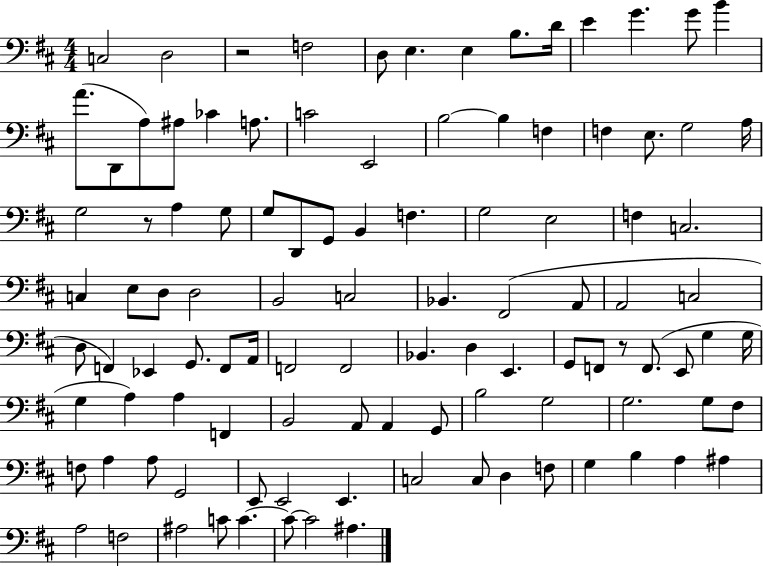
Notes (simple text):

C3/h D3/h R/h F3/h D3/e E3/q. E3/q B3/e. D4/s E4/q G4/q. G4/e B4/q A4/e. D2/e A3/e A#3/e Cb4/q A3/e. C4/h E2/h B3/h B3/q F3/q F3/q E3/e. G3/h A3/s G3/h R/e A3/q G3/e G3/e D2/e G2/e B2/q F3/q. G3/h E3/h F3/q C3/h. C3/q E3/e D3/e D3/h B2/h C3/h Bb2/q. F#2/h A2/e A2/h C3/h D3/e F2/q Eb2/q G2/e. F2/e A2/s F2/h F2/h Bb2/q. D3/q E2/q. G2/e F2/e R/e F2/e. E2/e G3/q G3/s G3/q A3/q A3/q F2/q B2/h A2/e A2/q G2/e B3/h G3/h G3/h. G3/e F#3/e F3/e A3/q A3/e G2/h E2/e E2/h E2/q. C3/h C3/e D3/q F3/e G3/q B3/q A3/q A#3/q A3/h F3/h A#3/h C4/e C4/q. C4/e C4/h A#3/q.